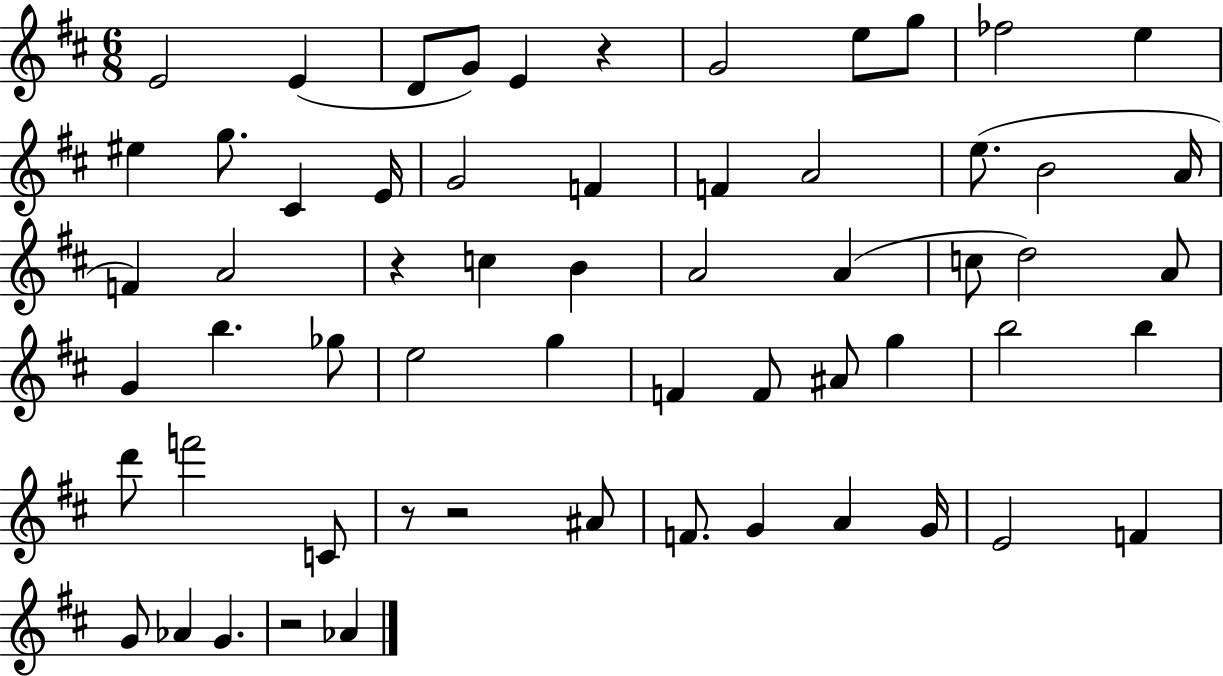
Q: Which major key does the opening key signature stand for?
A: D major